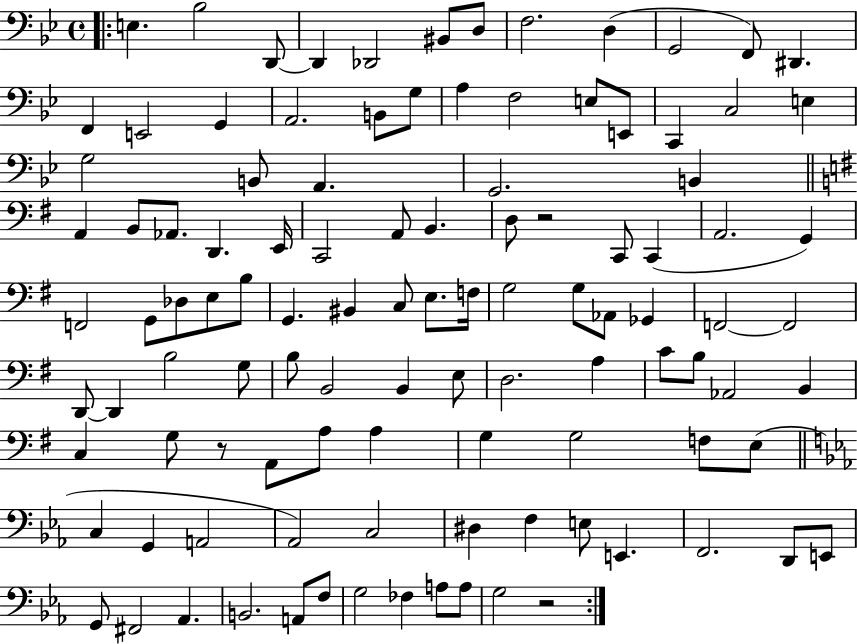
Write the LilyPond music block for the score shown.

{
  \clef bass
  \time 4/4
  \defaultTimeSignature
  \key bes \major
  \repeat volta 2 { \bar ".|:" e4. bes2 d,8~ | d,4 des,2 bis,8 d8 | f2. d4( | g,2 f,8) dis,4. | \break f,4 e,2 g,4 | a,2. b,8 g8 | a4 f2 e8 e,8 | c,4 c2 e4 | \break g2 b,8 a,4. | g,2. b,4 | \bar "||" \break \key e \minor a,4 b,8 aes,8. d,4. e,16 | c,2 a,8 b,4. | d8 r2 c,8 c,4( | a,2. g,4) | \break f,2 g,8 des8 e8 b8 | g,4. bis,4 c8 e8. f16 | g2 g8 aes,8 ges,4 | f,2~ f,2 | \break d,8~ d,4 b2 g8 | b8 b,2 b,4 e8 | d2. a4 | c'8 b8 aes,2 b,4 | \break c4 g8 r8 a,8 a8 a4 | g4 g2 f8 e8( | \bar "||" \break \key ees \major c4 g,4 a,2 | aes,2) c2 | dis4 f4 e8 e,4. | f,2. d,8 e,8 | \break g,8 fis,2 aes,4. | b,2. a,8 f8 | g2 fes4 a8 a8 | g2 r2 | \break }
}